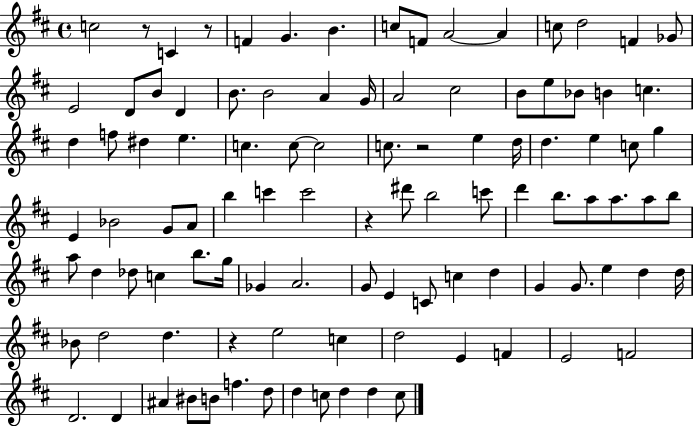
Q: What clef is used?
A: treble